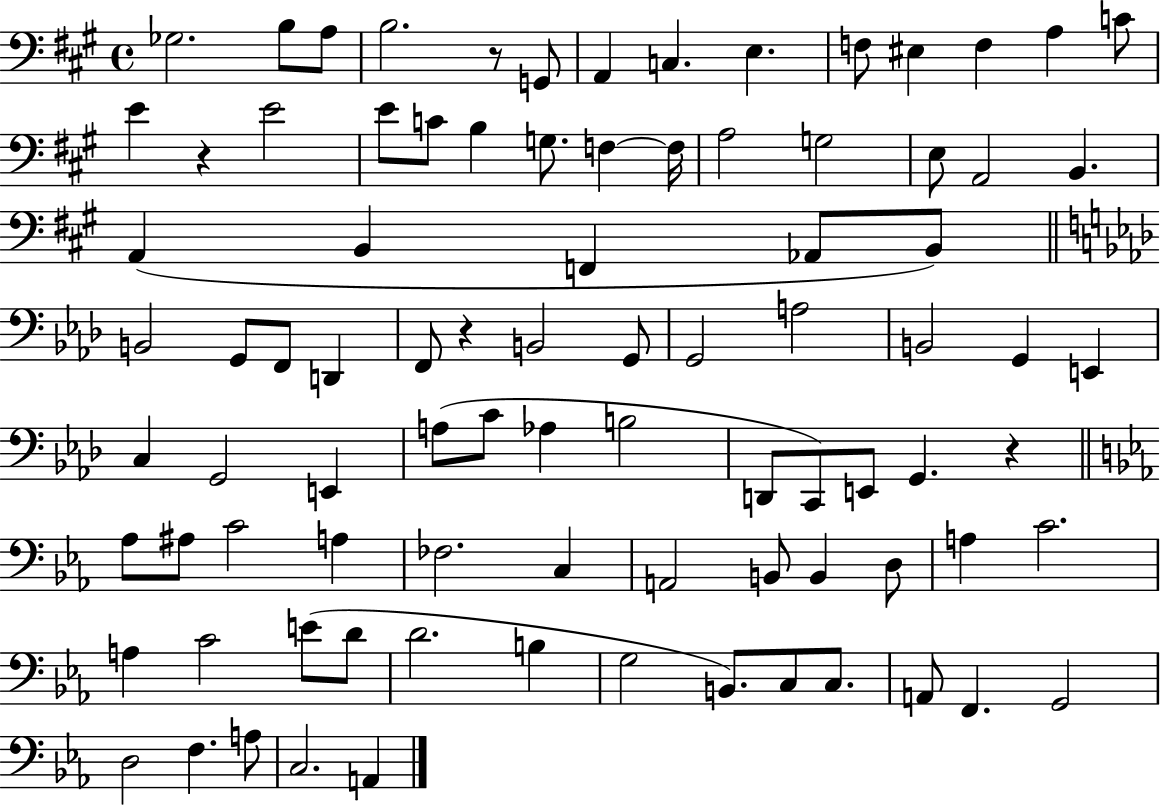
Gb3/h. B3/e A3/e B3/h. R/e G2/e A2/q C3/q. E3/q. F3/e E#3/q F3/q A3/q C4/e E4/q R/q E4/h E4/e C4/e B3/q G3/e. F3/q F3/s A3/h G3/h E3/e A2/h B2/q. A2/q B2/q F2/q Ab2/e B2/e B2/h G2/e F2/e D2/q F2/e R/q B2/h G2/e G2/h A3/h B2/h G2/q E2/q C3/q G2/h E2/q A3/e C4/e Ab3/q B3/h D2/e C2/e E2/e G2/q. R/q Ab3/e A#3/e C4/h A3/q Fb3/h. C3/q A2/h B2/e B2/q D3/e A3/q C4/h. A3/q C4/h E4/e D4/e D4/h. B3/q G3/h B2/e. C3/e C3/e. A2/e F2/q. G2/h D3/h F3/q. A3/e C3/h. A2/q